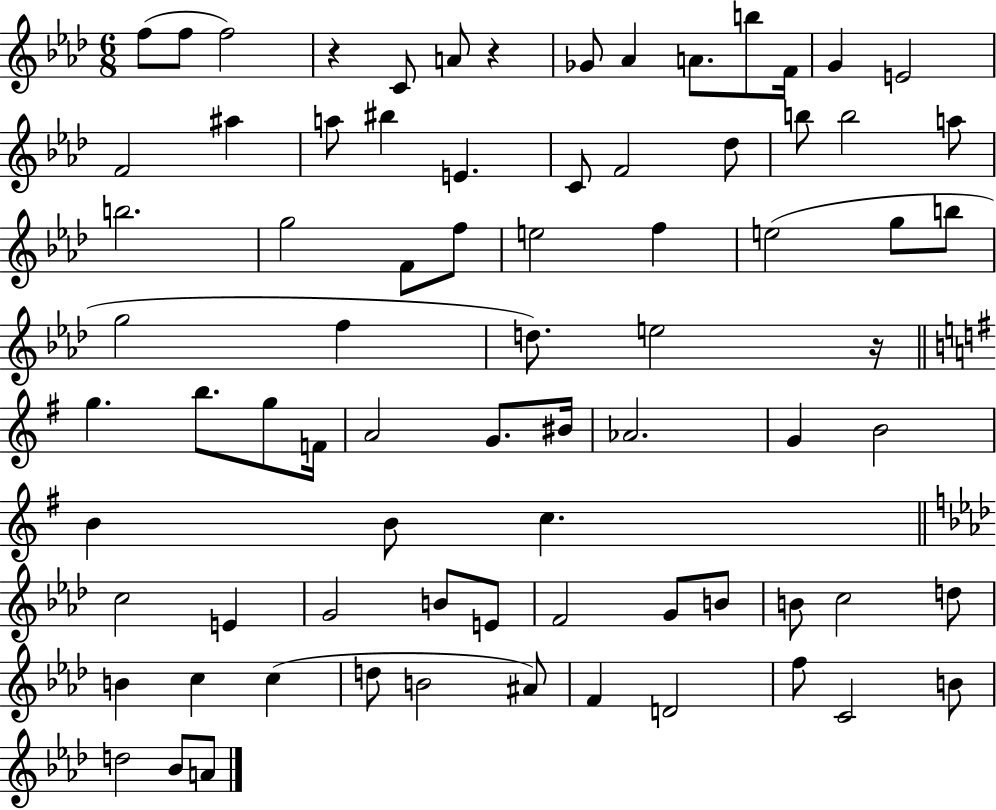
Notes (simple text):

F5/e F5/e F5/h R/q C4/e A4/e R/q Gb4/e Ab4/q A4/e. B5/e F4/s G4/q E4/h F4/h A#5/q A5/e B#5/q E4/q. C4/e F4/h Db5/e B5/e B5/h A5/e B5/h. G5/h F4/e F5/e E5/h F5/q E5/h G5/e B5/e G5/h F5/q D5/e. E5/h R/s G5/q. B5/e. G5/e F4/s A4/h G4/e. B#4/s Ab4/h. G4/q B4/h B4/q B4/e C5/q. C5/h E4/q G4/h B4/e E4/e F4/h G4/e B4/e B4/e C5/h D5/e B4/q C5/q C5/q D5/e B4/h A#4/e F4/q D4/h F5/e C4/h B4/e D5/h Bb4/e A4/e